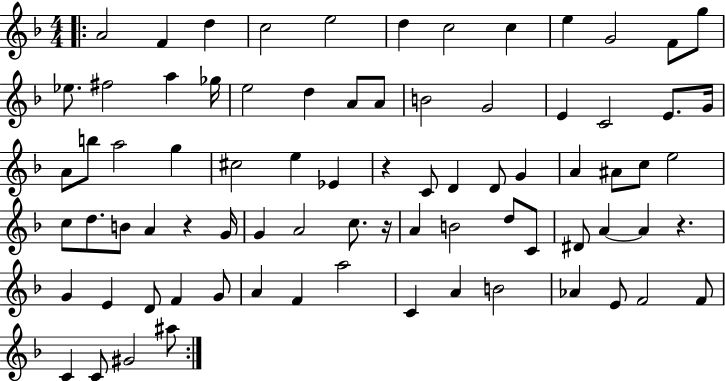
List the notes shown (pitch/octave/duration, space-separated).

A4/h F4/q D5/q C5/h E5/h D5/q C5/h C5/q E5/q G4/h F4/e G5/e Eb5/e. F#5/h A5/q Gb5/s E5/h D5/q A4/e A4/e B4/h G4/h E4/q C4/h E4/e. G4/s A4/e B5/e A5/h G5/q C#5/h E5/q Eb4/q R/q C4/e D4/q D4/e G4/q A4/q A#4/e C5/e E5/h C5/e D5/e. B4/e A4/q R/q G4/s G4/q A4/h C5/e. R/s A4/q B4/h D5/e C4/e D#4/e A4/q A4/q R/q. G4/q E4/q D4/e F4/q G4/e A4/q F4/q A5/h C4/q A4/q B4/h Ab4/q E4/e F4/h F4/e C4/q C4/e G#4/h A#5/e